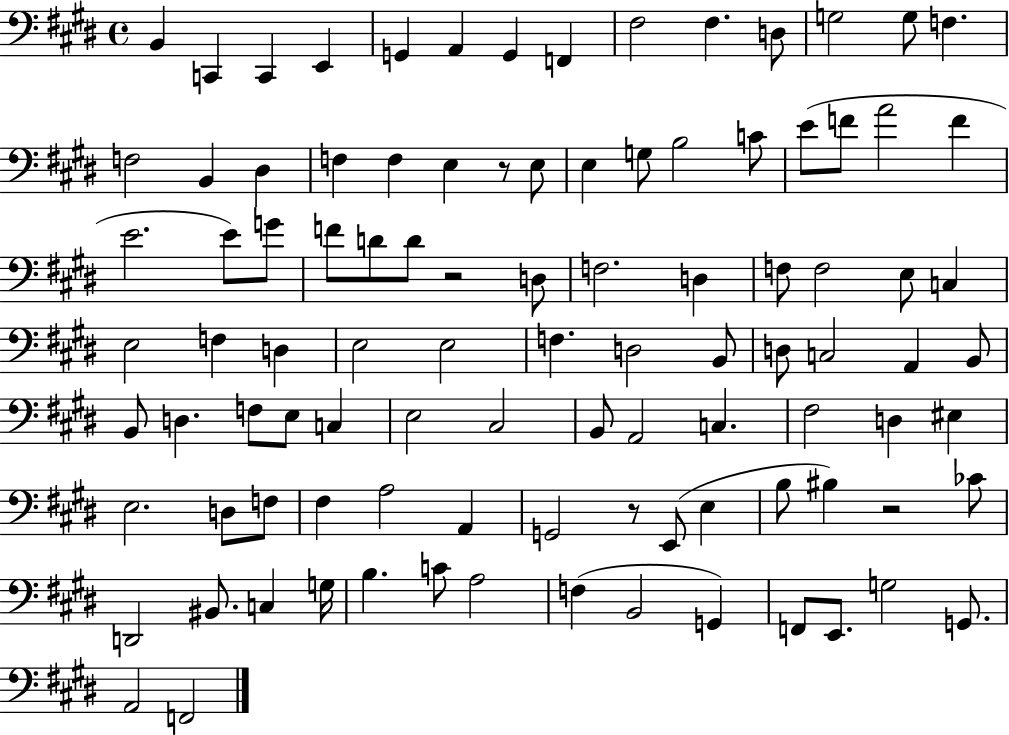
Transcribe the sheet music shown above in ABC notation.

X:1
T:
M:C
L:1/8
K:E clef=bass
B,,2 =C,,2 =C,,2 E,,2 | =G,,2 A,,2 =G,,2 =F,,2 | F,4 F,3 =D, | =G,4 =G, =F,3 |
=F,4 B,,2 D,2 | =F,2 =F,2 E,2 z E, | E,2 =G, B,4 =C | (E =F A4 =F2 |
E6 E) =G | =F =D =D z4 =D, | =F,6 =D,2 | =F, =F,4 E, =C,2 |
E,4 =F,2 =D,2 | E,4 E,4 | =F,3 =D,4 B,, | =D, =C,4 A,,2 B,, |
B,, =D,3 =F, E, =C,2 | E,4 C,4 | B,, A,,4 =C,3 | F,4 =D,2 ^E,2 |
E,6 =D, =F, | F,2 A,4 A,,2 | =G,,4 z (E,, E,2 | B, ^B,2) z4 _C |
=D,,4 ^B,,3/2 =C,2 =G,/2 | B,3 =C A,4 | (=F,2 B,,4 =G,,2) | =F,, E,,3/2 =G,4 =G,,3/2 |
A,,4 =F,,4 |]